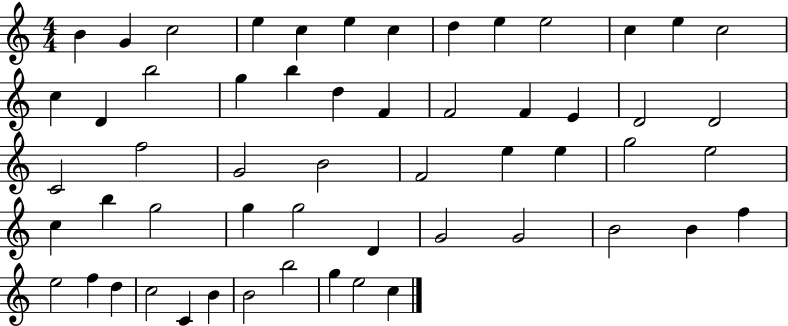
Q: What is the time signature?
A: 4/4